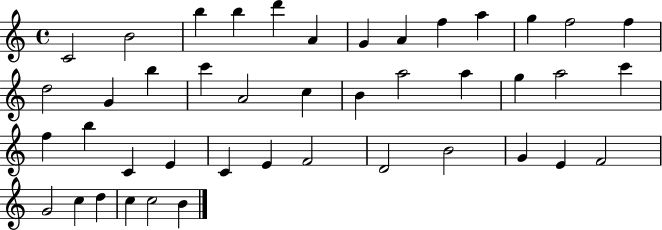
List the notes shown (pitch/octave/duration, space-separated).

C4/h B4/h B5/q B5/q D6/q A4/q G4/q A4/q F5/q A5/q G5/q F5/h F5/q D5/h G4/q B5/q C6/q A4/h C5/q B4/q A5/h A5/q G5/q A5/h C6/q F5/q B5/q C4/q E4/q C4/q E4/q F4/h D4/h B4/h G4/q E4/q F4/h G4/h C5/q D5/q C5/q C5/h B4/q